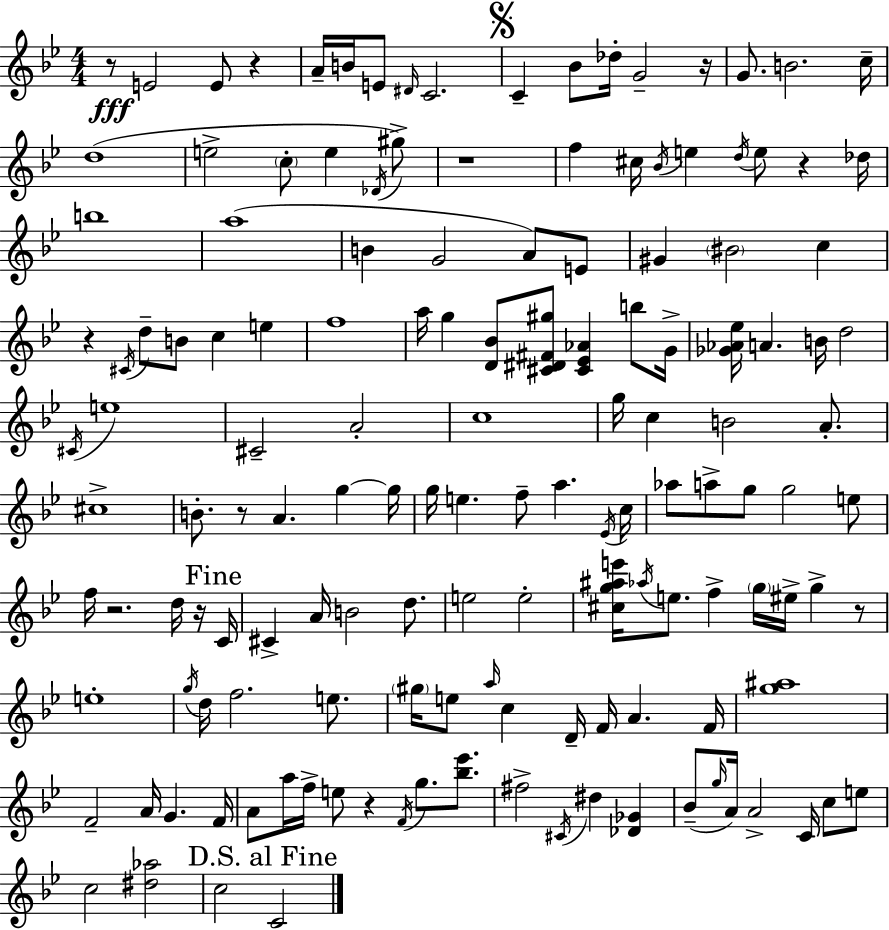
{
  \clef treble
  \numericTimeSignature
  \time 4/4
  \key g \minor
  r8\fff e'2 e'8 r4 | a'16-- b'16 e'8 \grace { dis'16 } c'2. | \mark \markup { \musicglyph "scripts.segno" } c'4-- bes'8 des''16-. g'2-- r16 | g'8. b'2. c''16-- | \break d''1( | e''2-> \parenthesize c''8-. e''4 \acciaccatura { des'16 }) gis''8-> | r1 | f''4 cis''16 \acciaccatura { bes'16 } e''4 \acciaccatura { d''16 } e''8 r4 des''16 | \break b''1 | a''1( | b'4 g'2 a'8) e'8 | gis'4 \parenthesize bis'2 c''4 | \break r4 \acciaccatura { cis'16 } d''8-- b'8 c''4 e''4 | f''1 | a''16 g''4 <d' bes'>8 <cis' dis' fis' gis''>8 <cis' ees' aes'>4 b''8 g'16-> | <ges' aes' ees''>16 a'4. b'16 d''2 | \break \acciaccatura { cis'16 } e''1 | cis'2-- a'2-. | c''1 | g''16 c''4 b'2 a'8.-. | \break cis''1-> | b'8.-. r8 a'4. g''4~ g''16 | g''16 e''4. f''8-- a''4. \acciaccatura { ees'16 } c''16 | aes''8 a''8-> g''8 g''2 e''8 | \break f''16 r2. d''16 r16 c'16 | \once \override Score.RehearsalMark.break-visibility = #begin-of-line-invisible \once \override Score.RehearsalMark.self-alignment-X = #RIGHT \mark "Fine" cis'4-> a'16 b'2 d''8. | e''2 e''2-. | <cis'' g'' ais'' e'''>16 \acciaccatura { aes''16 } e''8. f''4-> \parenthesize g''16 eis''16-> g''4-> r8 | \break e''1-. | \acciaccatura { g''16 } d''16 f''2. e''8. | \parenthesize gis''16 e''8 \grace { a''16 } c''4 d'16-- f'16 a'4. f'16 | <g'' ais''>1 | \break f'2-- a'16 g'4. f'16 | a'8 a''16 f''16-> e''8 r4 \acciaccatura { f'16 } g''8. <bes'' ees'''>8. | fis''2-> \acciaccatura { cis'16 } dis''4 <des' ges'>4 | bes'8--( \grace { g''16 } a'16) a'2-> c'16 c''8 e''8 | \break c''2 <dis'' aes''>2 | c''2 c'2 | \once \override Score.RehearsalMark.break-visibility = #begin-of-line-invisible \once \override Score.RehearsalMark.self-alignment-X = #RIGHT \mark "D.S. al Fine" \bar "|."
}